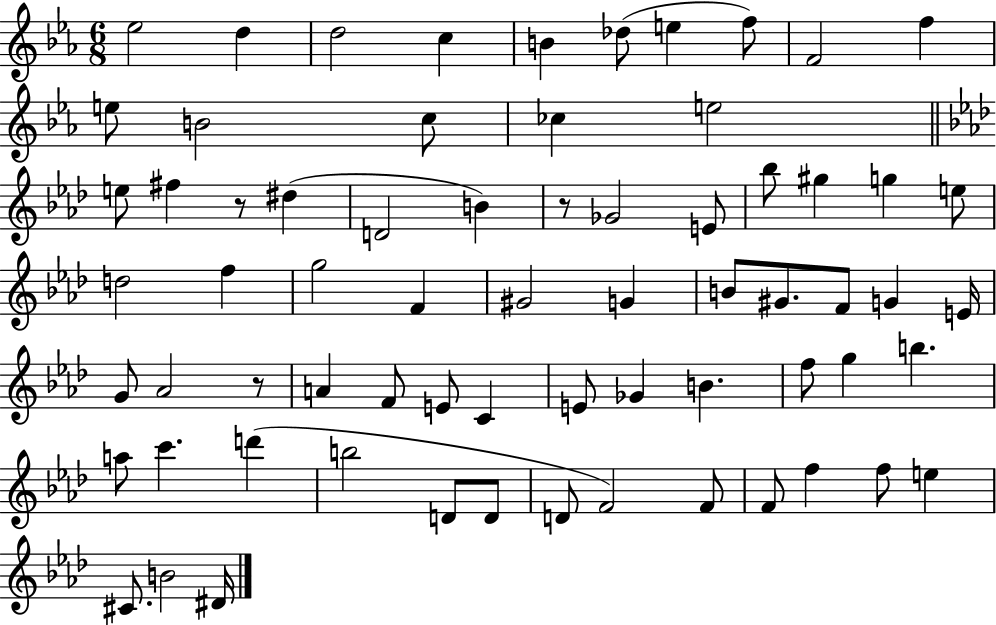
{
  \clef treble
  \numericTimeSignature
  \time 6/8
  \key ees \major
  ees''2 d''4 | d''2 c''4 | b'4 des''8( e''4 f''8) | f'2 f''4 | \break e''8 b'2 c''8 | ces''4 e''2 | \bar "||" \break \key aes \major e''8 fis''4 r8 dis''4( | d'2 b'4) | r8 ges'2 e'8 | bes''8 gis''4 g''4 e''8 | \break d''2 f''4 | g''2 f'4 | gis'2 g'4 | b'8 gis'8. f'8 g'4 e'16 | \break g'8 aes'2 r8 | a'4 f'8 e'8 c'4 | e'8 ges'4 b'4. | f''8 g''4 b''4. | \break a''8 c'''4. d'''4( | b''2 d'8 d'8 | d'8 f'2) f'8 | f'8 f''4 f''8 e''4 | \break cis'8. b'2 dis'16 | \bar "|."
}